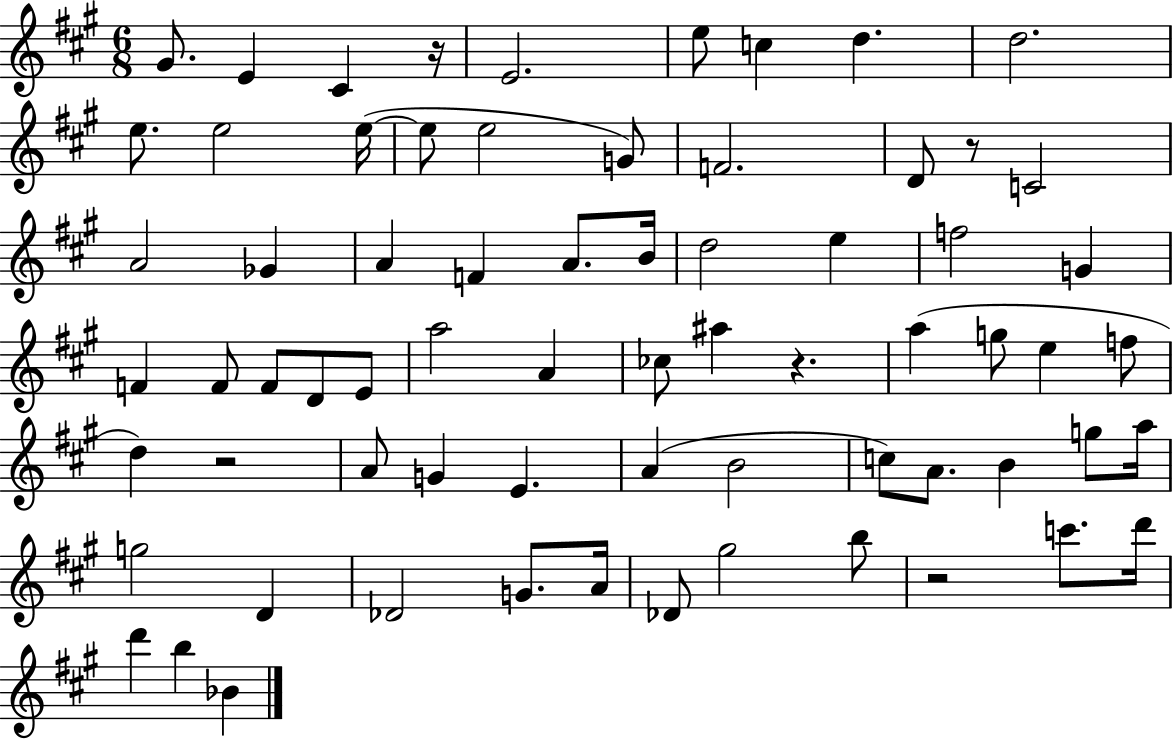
X:1
T:
M:6/8
L:1/8
K:A
G3/2 E2 C2 z/2 | E6 | e =c2 d3 | d6 |
e3/2 e4 (e/2- | e e4 =G) | =F6 | D z =C4 |
A4 _G2 | A2 =F2 A3/2 B/2 | d4 e2 | =f4 =G2 |
=F2 =F =F D E | a4 A2 | _c ^a2 z3 | (a2 =g e2 =f |
d2) z4 | A =G2 E3 | (A2 B4 | =c) A3/2 B2 =g a/2 |
=g4 D2 | _D4 =G3/2 A/2 | _D g4 b | z4 =c'3/2 d'/2 |
d'2 b2 _B2 |]